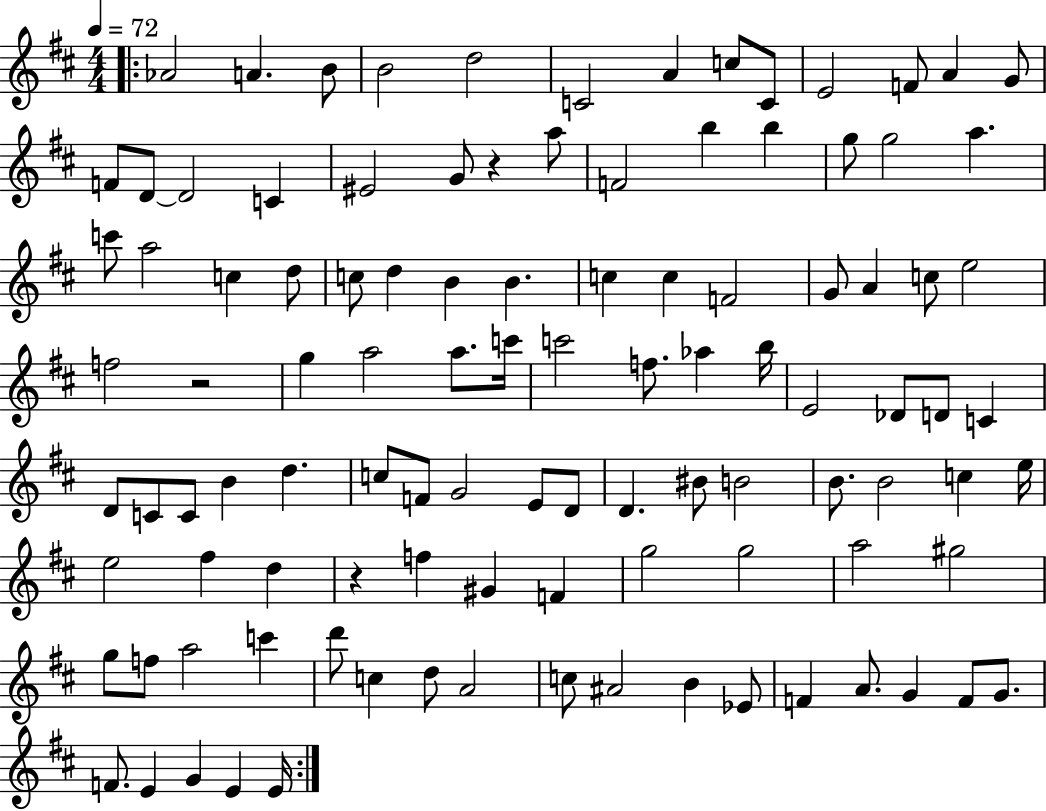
{
  \clef treble
  \numericTimeSignature
  \time 4/4
  \key d \major
  \tempo 4 = 72
  \repeat volta 2 { \bar ".|:" aes'2 a'4. b'8 | b'2 d''2 | c'2 a'4 c''8 c'8 | e'2 f'8 a'4 g'8 | \break f'8 d'8~ d'2 c'4 | eis'2 g'8 r4 a''8 | f'2 b''4 b''4 | g''8 g''2 a''4. | \break c'''8 a''2 c''4 d''8 | c''8 d''4 b'4 b'4. | c''4 c''4 f'2 | g'8 a'4 c''8 e''2 | \break f''2 r2 | g''4 a''2 a''8. c'''16 | c'''2 f''8. aes''4 b''16 | e'2 des'8 d'8 c'4 | \break d'8 c'8 c'8 b'4 d''4. | c''8 f'8 g'2 e'8 d'8 | d'4. bis'8 b'2 | b'8. b'2 c''4 e''16 | \break e''2 fis''4 d''4 | r4 f''4 gis'4 f'4 | g''2 g''2 | a''2 gis''2 | \break g''8 f''8 a''2 c'''4 | d'''8 c''4 d''8 a'2 | c''8 ais'2 b'4 ees'8 | f'4 a'8. g'4 f'8 g'8. | \break f'8. e'4 g'4 e'4 e'16 | }
}